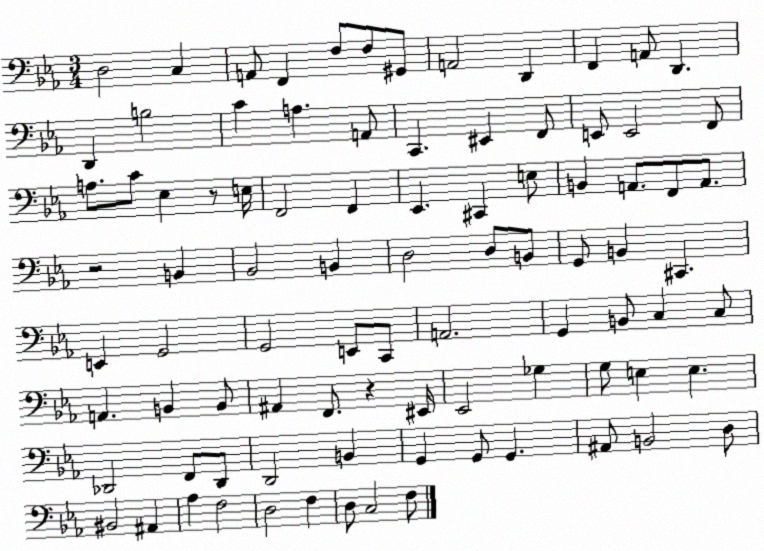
X:1
T:
M:3/4
L:1/8
K:Eb clef=bass
D,4 C,2 | =A,, F,,2 F, F, ^G,, | =A,,4 D,,2 | F,,2 =A,, D,,3 |
D,,2 =B,4 | C2 =A,3 =A,, | C,,3 ^E,,2 F,, | =E,, =E,,4 F,, |
=A,3/2 C E,2 z =E,/2 | F,,4 F,,2 | E,,3 ^C,,2 =E, | =B,,2 =A,,3/2 F,, =A,,3/2 |
z4 =B,,2 | B,,4 =B,,2 | D,4 D, =B,, | G,, =B,,2 ^C,,3 |
=E,,2 G,,4 | G,,4 =E,, C,, | =A,,6 | G,,2 =B,, C,2 C, |
=A,,3 =B,,2 =B,, | ^A,,2 F,,3/2 z2 ^E,,/2 | E,,4 _G,2 | G, =E,2 =E,3 |
_D,,4 F,, _D,, | D,,4 =B,,2 | G,,2 G,, G,,3 | ^A,, =B,,4 D, |
^B,,4 ^A,,2 | A,2 F,4 | D,4 F,2 | D, C,4 F, |]